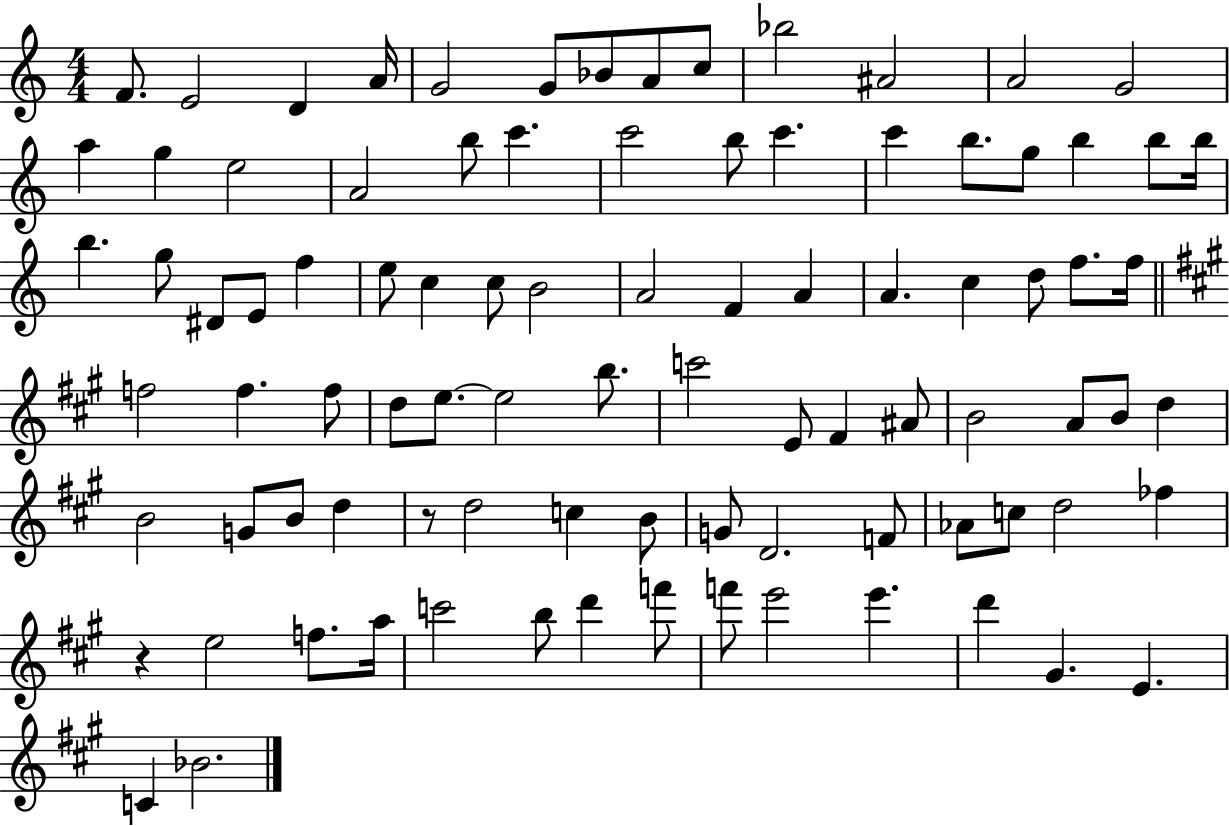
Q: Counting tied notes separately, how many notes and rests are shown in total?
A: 91